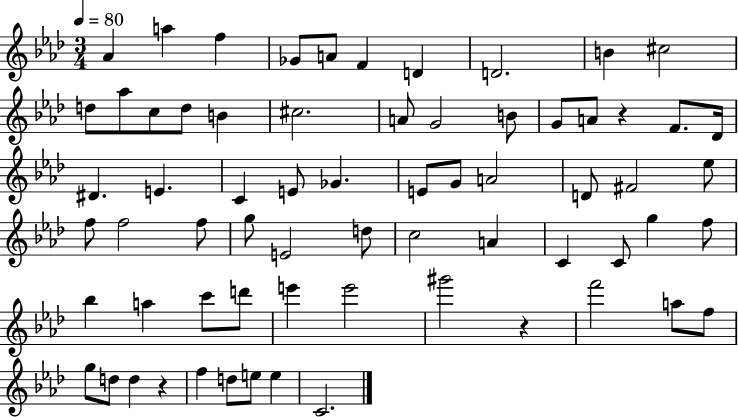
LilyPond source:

{
  \clef treble
  \numericTimeSignature
  \time 3/4
  \key aes \major
  \tempo 4 = 80
  aes'4 a''4 f''4 | ges'8 a'8 f'4 d'4 | d'2. | b'4 cis''2 | \break d''8 aes''8 c''8 d''8 b'4 | cis''2. | a'8 g'2 b'8 | g'8 a'8 r4 f'8. des'16 | \break dis'4. e'4. | c'4 e'8 ges'4. | e'8 g'8 a'2 | d'8 fis'2 ees''8 | \break f''8 f''2 f''8 | g''8 e'2 d''8 | c''2 a'4 | c'4 c'8 g''4 f''8 | \break bes''4 a''4 c'''8 d'''8 | e'''4 e'''2 | gis'''2 r4 | f'''2 a''8 f''8 | \break g''8 d''8 d''4 r4 | f''4 d''8 e''8 e''4 | c'2. | \bar "|."
}